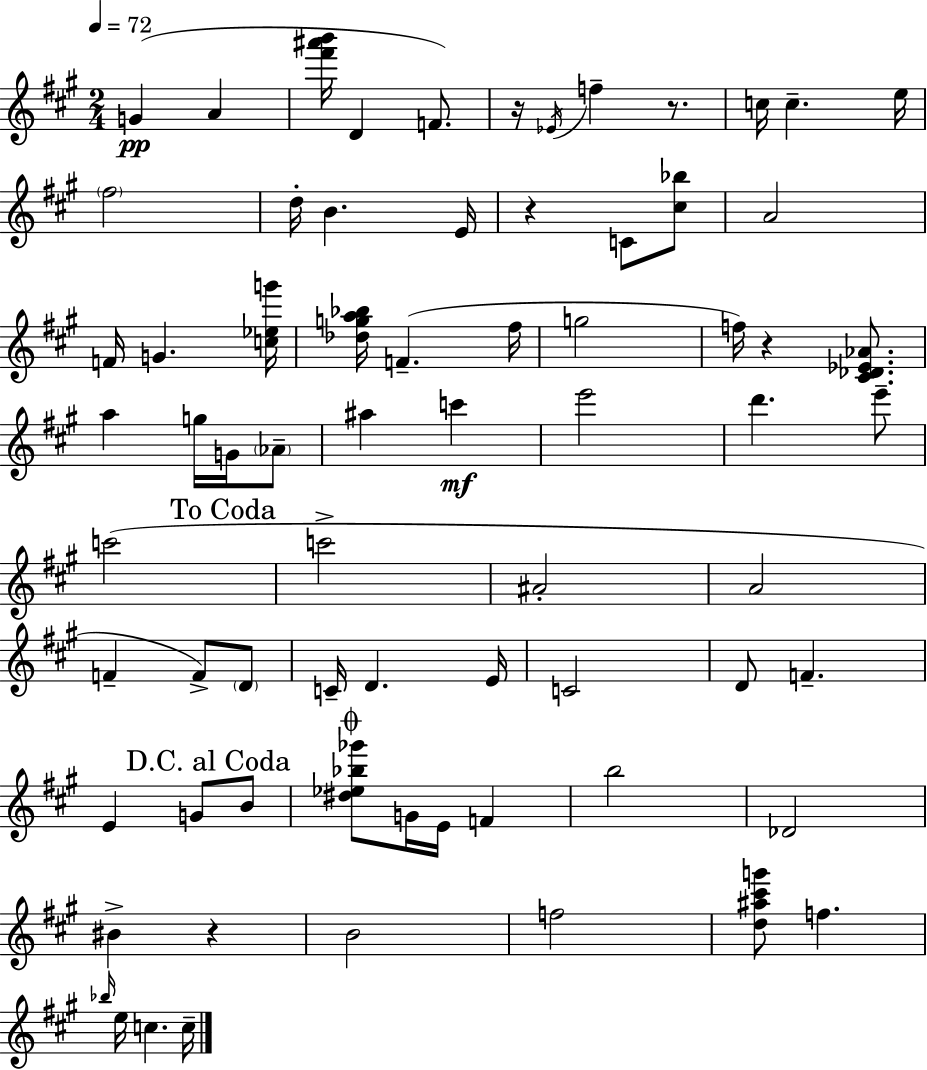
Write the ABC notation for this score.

X:1
T:
M:2/4
L:1/8
Q:1/4=72
K:A
(!pp!=G2 A2 | [f'^a'b']/2 D2 =F3/2) | z/2 {/_E/2} !tenuto!=f2 z3/2 | =c/2 !tenuto!=c3 e/2 |
f4 | .d/2 B3 E/2 | z2 =C [^c_b] | A4 |
=F/2 =G3 [=c_e=g']/2 | [_d=ga_b]/2 (!tenuto!=F3 ^f/2 | =g4 | =f/2) z2 [C_D_E_A]3/2 |
a2 =g/2 =G/2 !tenuto!_A | ^a2 !mf!=c'2 | e'4 | d'3 !tenuto!e' |
(=c'4 "^To Coda"| !accent!=c'4 | .^A4 | A4 |
!tenuto!=F2 !accent!=F) D | !tenuto!=C/2 D3 E/2 | =C4 | D !tenuto!=F3 |
E2 =G B "^D.C. al Coda"| !coda![^d_e_b_g'] =G/2 =E/2 =F2 | b4 | _D4 |
!accent!^B2 z2 | B4 | =f4 | [d^ac'=g'] =f3 |
{_b/2} e/2 =c3 !tenuto!=c/2 |]